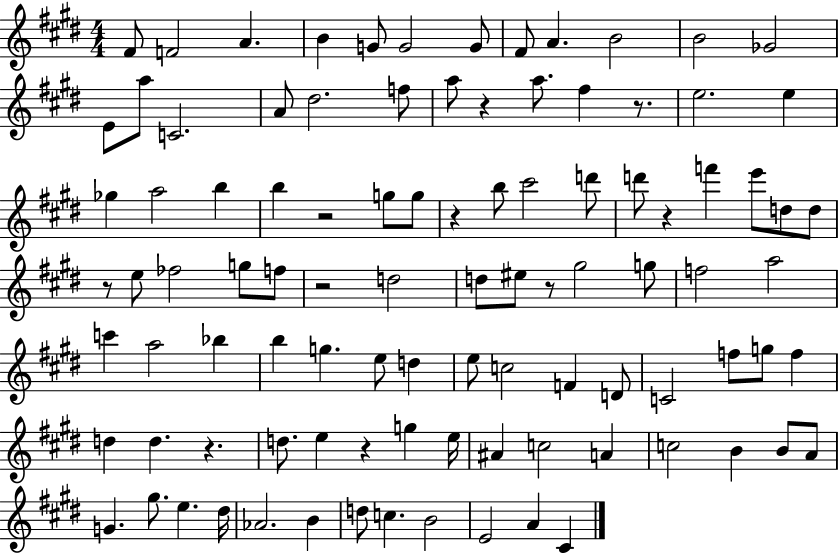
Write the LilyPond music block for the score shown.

{
  \clef treble
  \numericTimeSignature
  \time 4/4
  \key e \major
  fis'8 f'2 a'4. | b'4 g'8 g'2 g'8 | fis'8 a'4. b'2 | b'2 ges'2 | \break e'8 a''8 c'2. | a'8 dis''2. f''8 | a''8 r4 a''8. fis''4 r8. | e''2. e''4 | \break ges''4 a''2 b''4 | b''4 r2 g''8 g''8 | r4 b''8 cis'''2 d'''8 | d'''8 r4 f'''4 e'''8 d''8 d''8 | \break r8 e''8 fes''2 g''8 f''8 | r2 d''2 | d''8 eis''8 r8 gis''2 g''8 | f''2 a''2 | \break c'''4 a''2 bes''4 | b''4 g''4. e''8 d''4 | e''8 c''2 f'4 d'8 | c'2 f''8 g''8 f''4 | \break d''4 d''4. r4. | d''8. e''4 r4 g''4 e''16 | ais'4 c''2 a'4 | c''2 b'4 b'8 a'8 | \break g'4. gis''8. e''4. dis''16 | aes'2. b'4 | d''8 c''4. b'2 | e'2 a'4 cis'4 | \break \bar "|."
}